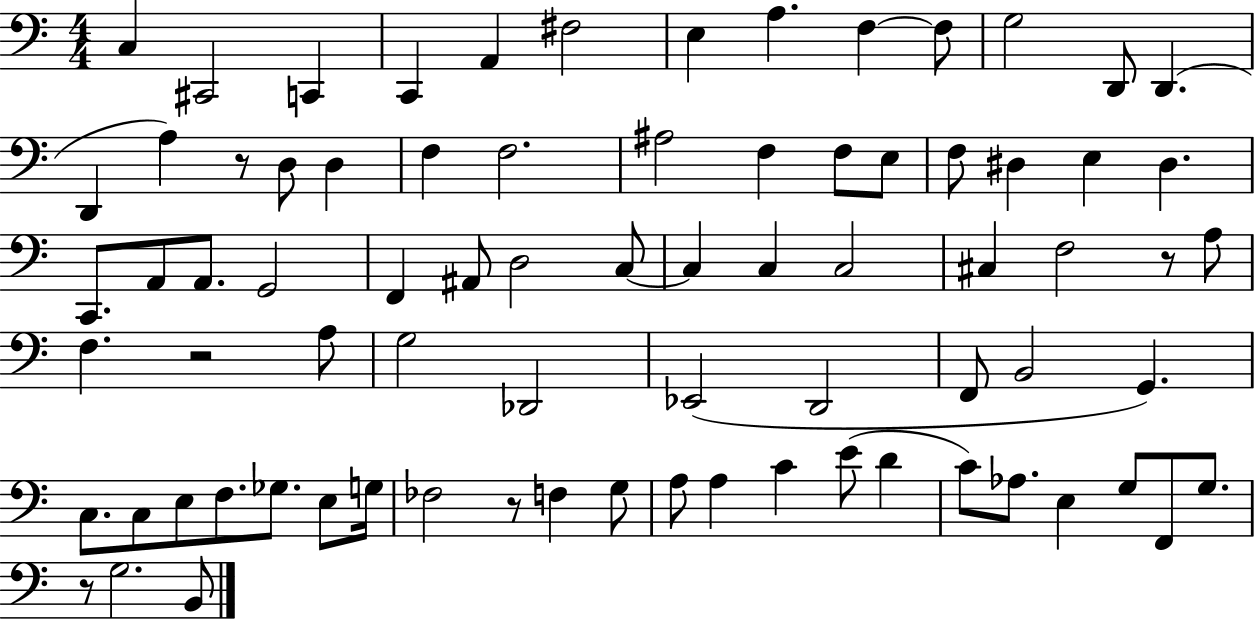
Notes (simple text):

C3/q C#2/h C2/q C2/q A2/q F#3/h E3/q A3/q. F3/q F3/e G3/h D2/e D2/q. D2/q A3/q R/e D3/e D3/q F3/q F3/h. A#3/h F3/q F3/e E3/e F3/e D#3/q E3/q D#3/q. C2/e. A2/e A2/e. G2/h F2/q A#2/e D3/h C3/e C3/q C3/q C3/h C#3/q F3/h R/e A3/e F3/q. R/h A3/e G3/h Db2/h Eb2/h D2/h F2/e B2/h G2/q. C3/e. C3/e E3/e F3/e. Gb3/e. E3/e G3/s Fb3/h R/e F3/q G3/e A3/e A3/q C4/q E4/e D4/q C4/e Ab3/e. E3/q G3/e F2/e G3/e. R/e G3/h. B2/e